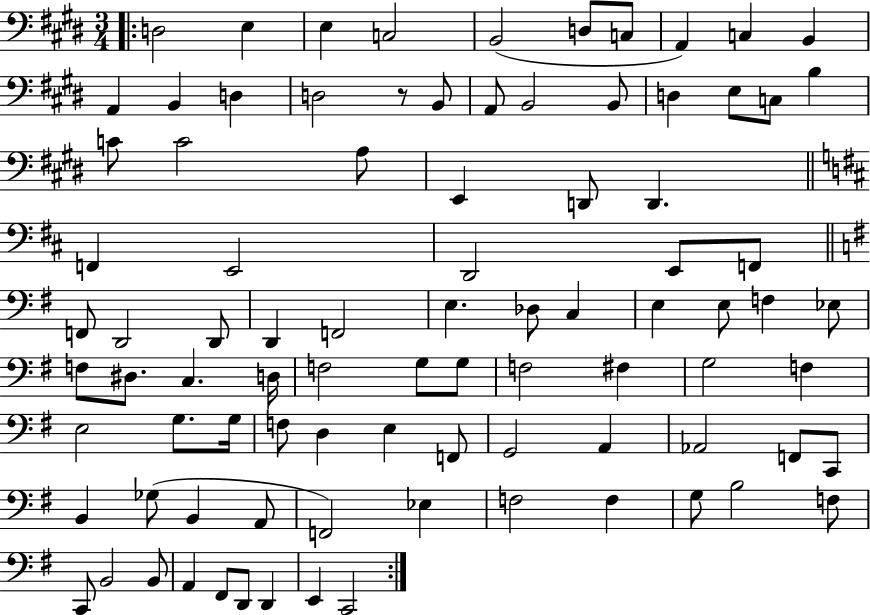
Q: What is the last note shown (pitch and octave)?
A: C2